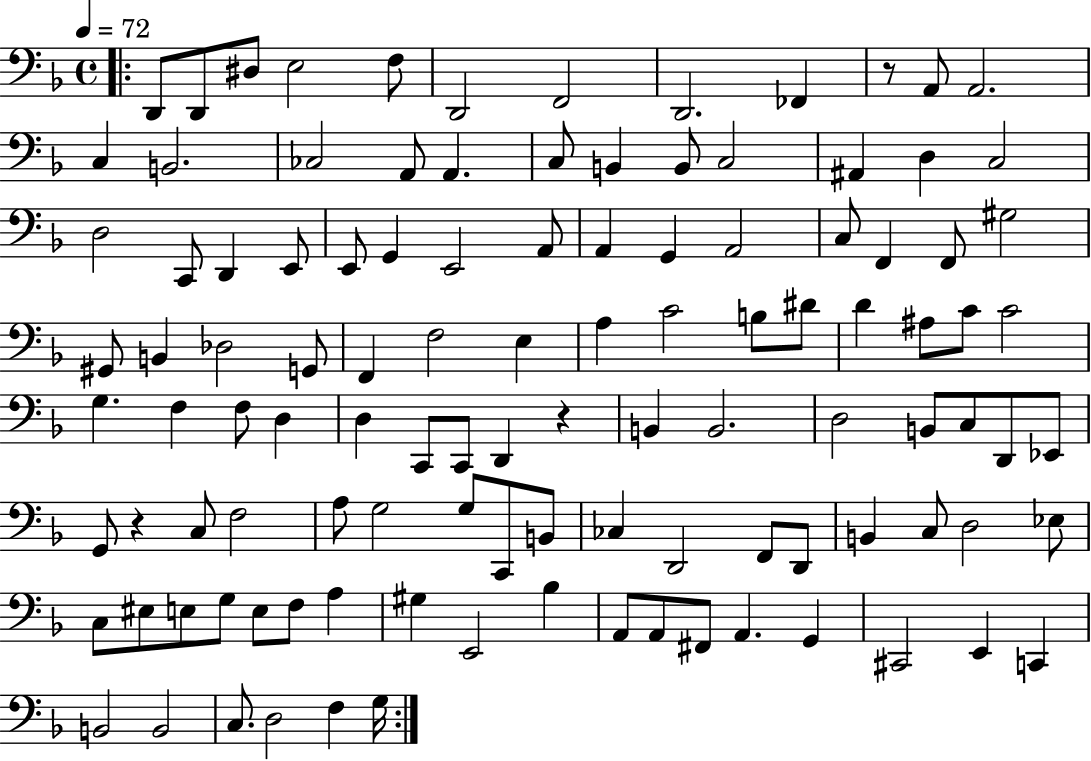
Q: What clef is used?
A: bass